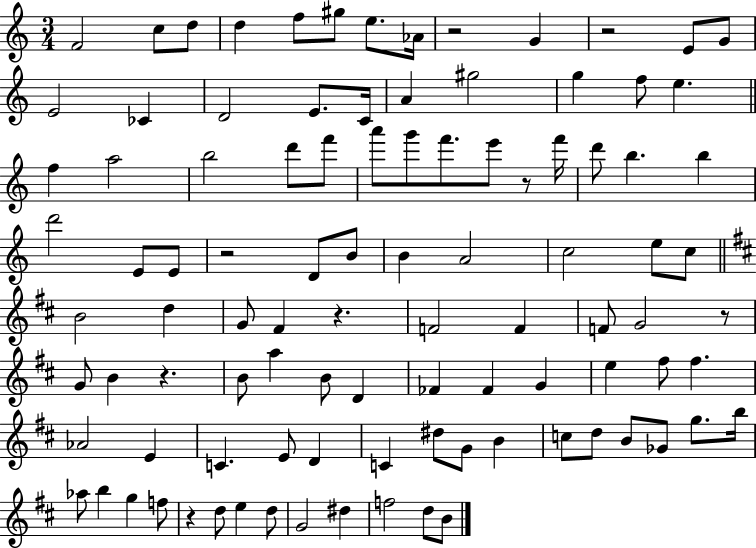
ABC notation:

X:1
T:
M:3/4
L:1/8
K:C
F4 c d | d2 f ^g e3/2 _A/2 | z4 G2 | z4 E G |
E4 _C2 | D4 E3/2 C/2 | A2 ^g4 | g2 f e3 ||
K:C
f2 a4 | b4 d' f' | a' g' f'3/2 e' z f'/2 | d' b3 b2 |
d'4 E E | z4 D B | B2 A4 | c4 e c ||
K:Bm
B4 d2 | G F2 z3 | =F4 =F2 | =F G4 z |
G B2 z3 | B a2 B D2 | _F2 _F2 G2 | e2 f f3 |
_A4 E2 | =C3 E D2 | =C2 ^d G B2 | =c d B _G =g3/2 b/2 |
_a b2 g2 =f | z2 d e2 d | G4 ^d2 | =f4 d B |]